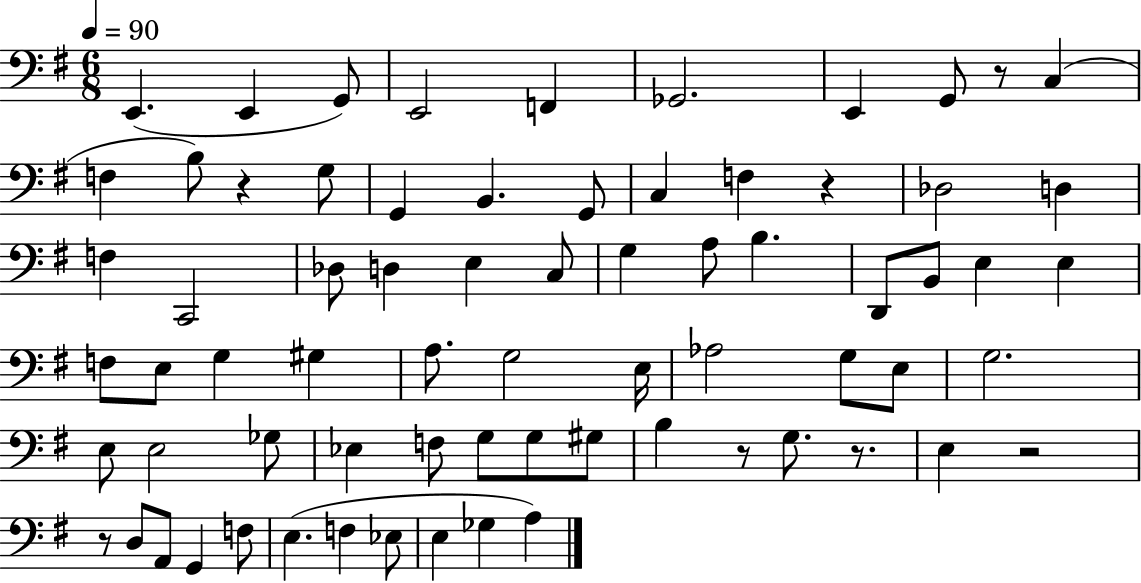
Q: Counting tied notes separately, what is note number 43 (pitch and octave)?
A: G3